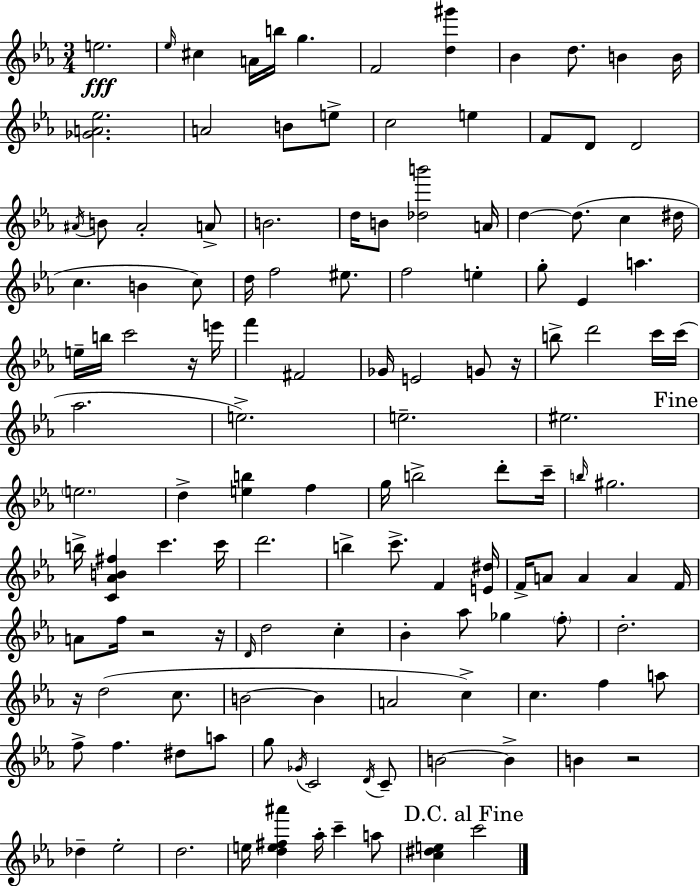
E5/h. {Eb5/s} C#5/q A4/s B5/s G5/q. F4/h [D5,G#6]/q Bb4/q D5/e. B4/q B4/s [Gb4,A4,Eb5]/h. A4/h B4/e E5/e C5/h E5/q F4/e D4/e D4/h {A#4/s} B4/e A#4/h A4/e B4/h. D5/s B4/e [Db5,B6]/h A4/s D5/q D5/e. C5/q D#5/s C5/q. B4/q C5/e D5/s F5/h E#5/e. F5/h E5/q G5/e Eb4/q A5/q. E5/s B5/s C6/h R/s E6/s F6/q F#4/h Gb4/s E4/h G4/e R/s B5/e D6/h C6/s C6/s Ab5/h. E5/h. E5/h. E#5/h. E5/h. D5/q [E5,B5]/q F5/q G5/s B5/h D6/e C6/s {B5/s} G#5/h. B5/s [C4,Ab4,B4,F#5]/q C6/q. C6/s D6/h. B5/q C6/e. F4/q [E4,D#5]/s F4/s A4/e A4/q A4/q F4/s A4/e F5/s R/h R/s {D4/s} D5/h C5/q Bb4/q Ab5/e Gb5/q F5/e D5/h. R/s D5/h C5/e. B4/h B4/q A4/h C5/q C5/q. F5/q A5/e F5/e F5/q. D#5/e A5/e G5/e {Gb4/s} C4/h {D4/s} C4/e B4/h B4/q B4/q R/h Db5/q Eb5/h D5/h. E5/s [D5,E5,F#5,A#6]/q Ab5/s C6/q A5/e [C5,D#5,E5]/q C6/h